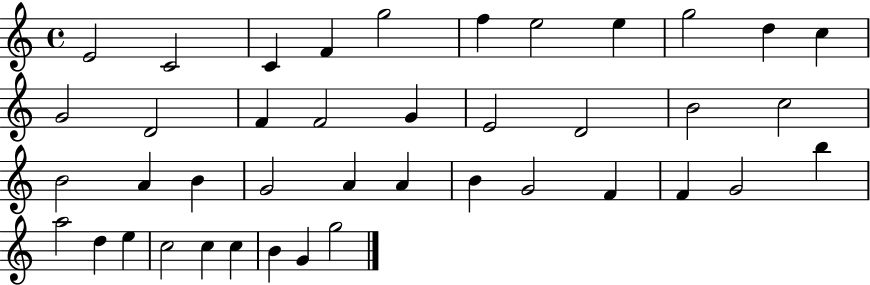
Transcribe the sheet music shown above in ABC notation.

X:1
T:
M:C
L:1/8
K:C
E4 C4 | C2 F2 g4 | f2 e4 e2 | g4 d2 c2 |
G4 D4 | F2 F4 G2 | E4 D4 | B4 c4 |
B4 A2 B2 | G4 A2 A2 | B2 G4 F2 | F2 G4 b2 |
a4 d2 e2 | c4 c2 c2 | B2 G2 g4 |]